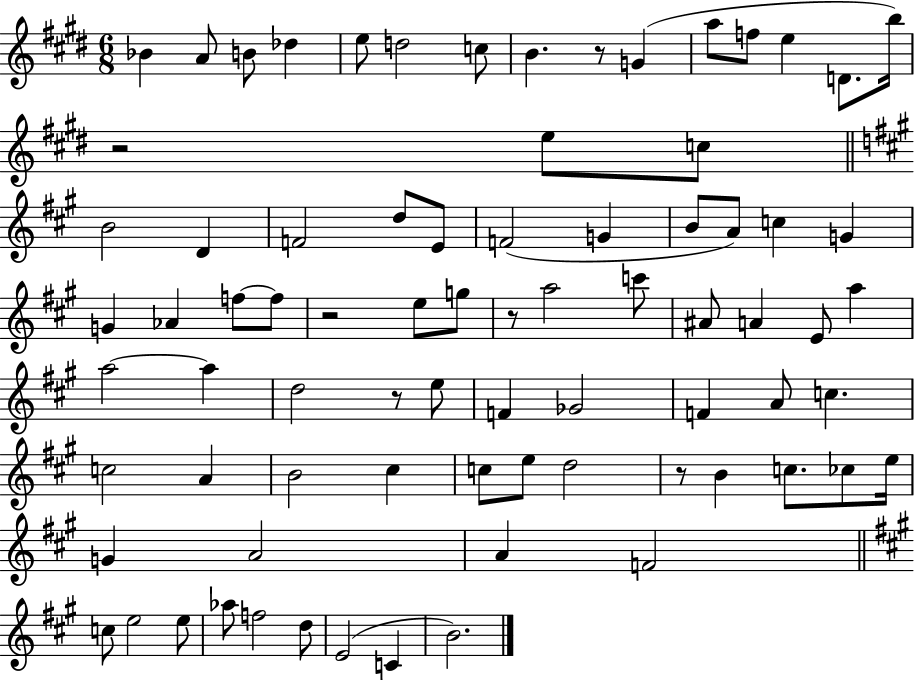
Bb4/q A4/e B4/e Db5/q E5/e D5/h C5/e B4/q. R/e G4/q A5/e F5/e E5/q D4/e. B5/s R/h E5/e C5/e B4/h D4/q F4/h D5/e E4/e F4/h G4/q B4/e A4/e C5/q G4/q G4/q Ab4/q F5/e F5/e R/h E5/e G5/e R/e A5/h C6/e A#4/e A4/q E4/e A5/q A5/h A5/q D5/h R/e E5/e F4/q Gb4/h F4/q A4/e C5/q. C5/h A4/q B4/h C#5/q C5/e E5/e D5/h R/e B4/q C5/e. Cb5/e E5/s G4/q A4/h A4/q F4/h C5/e E5/h E5/e Ab5/e F5/h D5/e E4/h C4/q B4/h.